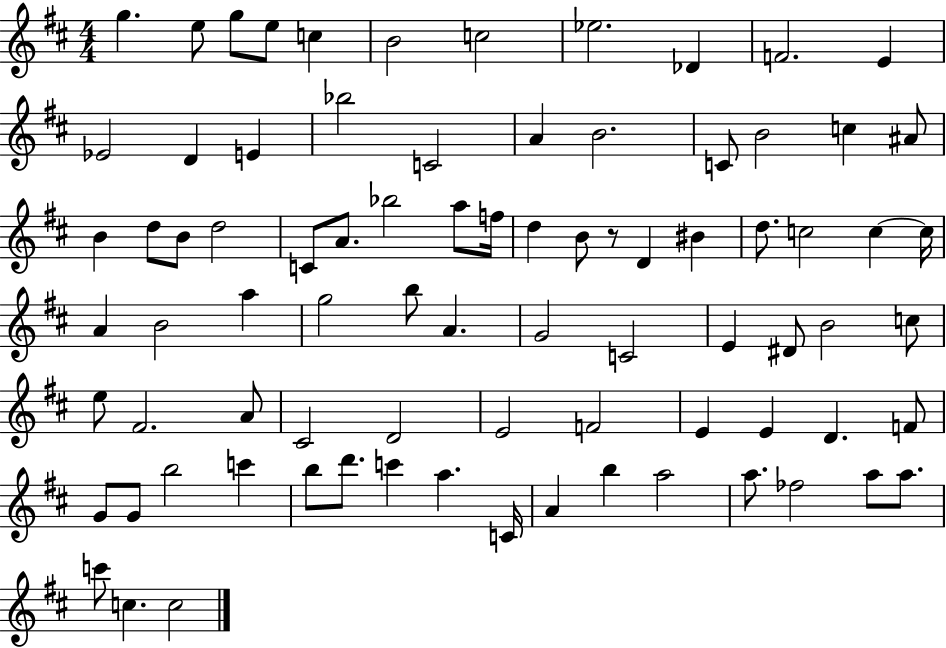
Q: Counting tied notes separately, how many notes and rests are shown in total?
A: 82